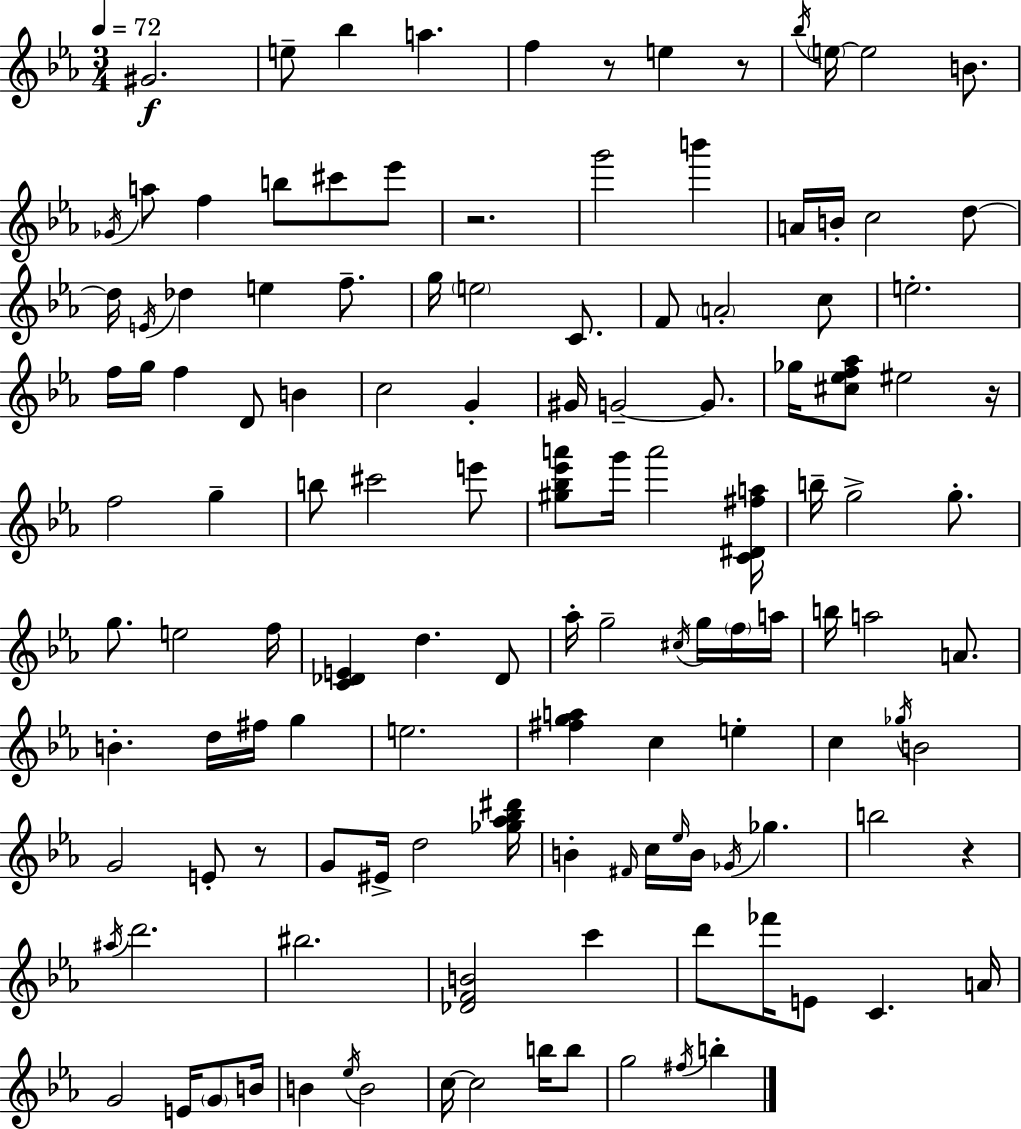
X:1
T:
M:3/4
L:1/8
Q:1/4=72
K:Eb
!f!^G6 | !tenuto!=e b2 =a3 | f2 z =e2 z | {/b/2} =e/2- =e4 =B3/2 |
{/_G/2} =a f2 =b ^c' e' | z6 | g'4 =b'2 | =A/2 .=B/2 c4 d- |
d/2 {/=E/2} _d2 =e2 !tenuto!f3/2 | g/2 =e4 C3/2 | F .=A4 c | .=e6 |
f/2 g/2 f2 D =B2 | c4 .G2 | ^G/2 !tenuto!=G4- =G3/2 | _g/2 [^cefa] ^e4 z/2 |
f4 !tenuto!g2 | =b ^c'4 =e' | [^gbe'=a'] =g'/2 =a'4 [C^D^f=a]/2 | !tenuto!=b/2 !accent!g4 .g3/2 |
g3/2 =e4 f/2 | [C_D=E]2 =d3 _D | .a/2 !tenuto!g4 {/^c/2} g/2 f/2 =a/2 | =b/2 =a4 =A3/2 |
.=B3 d/2 ^f/2 g2 | =e6 | [^fg=a]2 c2 .=e2 | c2 {/_g/2} =B4 |
G4 .=E z | G !accent!^E/2 d4 [_gab^d']/2 | .=B2 {^F/2} c/2 {e/2} =B/2 {/_G/2} _g3 | =b4 z2 |
{/^a/2} d'6 | ^b6 | [_DF=B]4 c'2 | d' _f'/2 =E C3 =A/2 |
G4 =E/2 G =B/2 | =B2 {/e/2} =B4 | c/2- c4 =b/2 =b | g4 {/^f/2} .=b2 |]